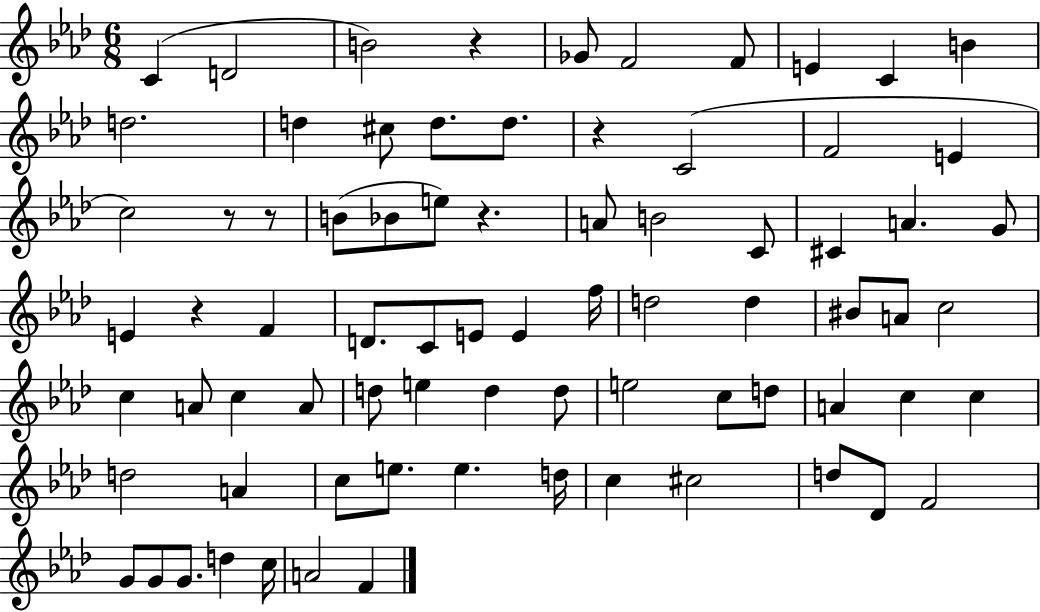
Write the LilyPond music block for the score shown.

{
  \clef treble
  \numericTimeSignature
  \time 6/8
  \key aes \major
  c'4( d'2 | b'2) r4 | ges'8 f'2 f'8 | e'4 c'4 b'4 | \break d''2. | d''4 cis''8 d''8. d''8. | r4 c'2( | f'2 e'4 | \break c''2) r8 r8 | b'8( bes'8 e''8) r4. | a'8 b'2 c'8 | cis'4 a'4. g'8 | \break e'4 r4 f'4 | d'8. c'8 e'8 e'4 f''16 | d''2 d''4 | bis'8 a'8 c''2 | \break c''4 a'8 c''4 a'8 | d''8 e''4 d''4 d''8 | e''2 c''8 d''8 | a'4 c''4 c''4 | \break d''2 a'4 | c''8 e''8. e''4. d''16 | c''4 cis''2 | d''8 des'8 f'2 | \break g'8 g'8 g'8. d''4 c''16 | a'2 f'4 | \bar "|."
}